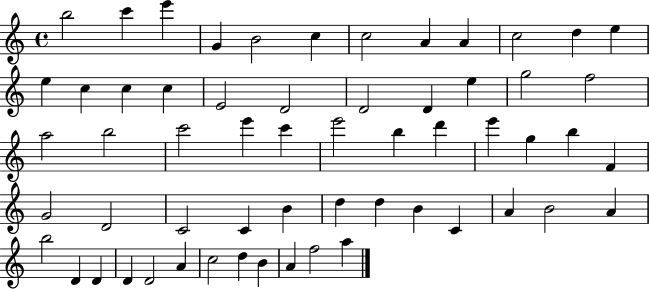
X:1
T:
M:C
L:1/8
K:C
b4 c'2 e'2 | G2 B4 c2 | c4 A2 A2 | c4 d2 e2 |
e2 c2 c2 c2 | E4 D4 | D4 D2 e2 | g4 f4 |
a4 b4 | c'4 e'2 c'2 | e'4 b2 d'2 | e'2 g2 b2 F2 |
G4 D4 | C4 C2 B2 | d2 d2 B2 C2 | A2 B4 A2 |
b4 D2 D2 | D2 D4 A2 | c4 d2 B2 | A2 f4 a2 |]